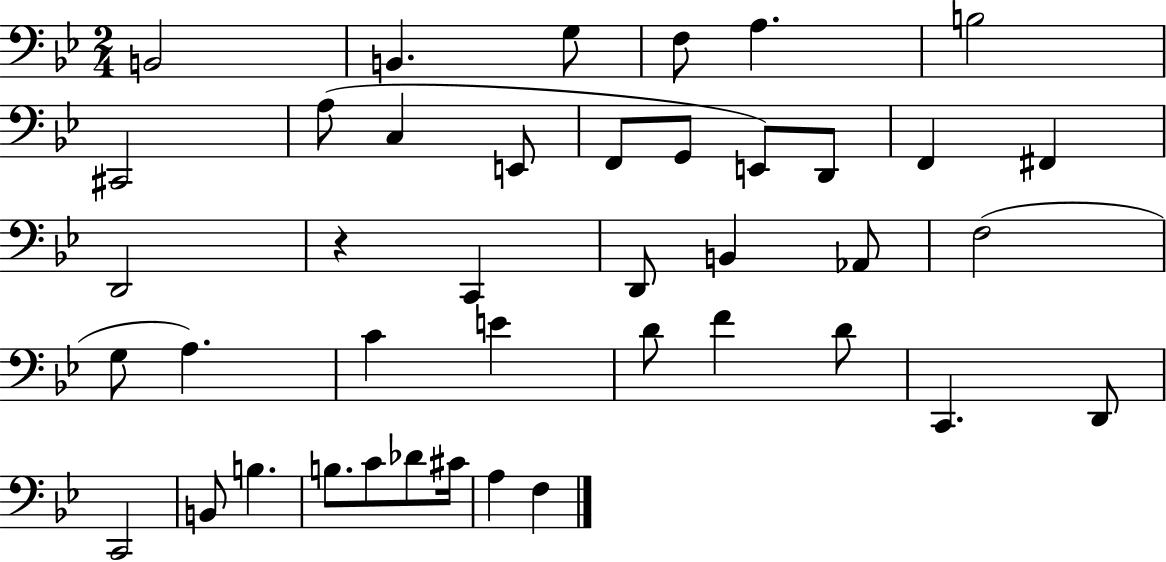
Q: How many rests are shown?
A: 1